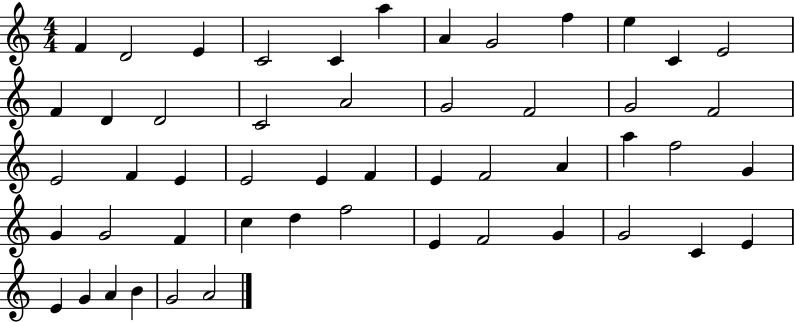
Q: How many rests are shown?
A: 0